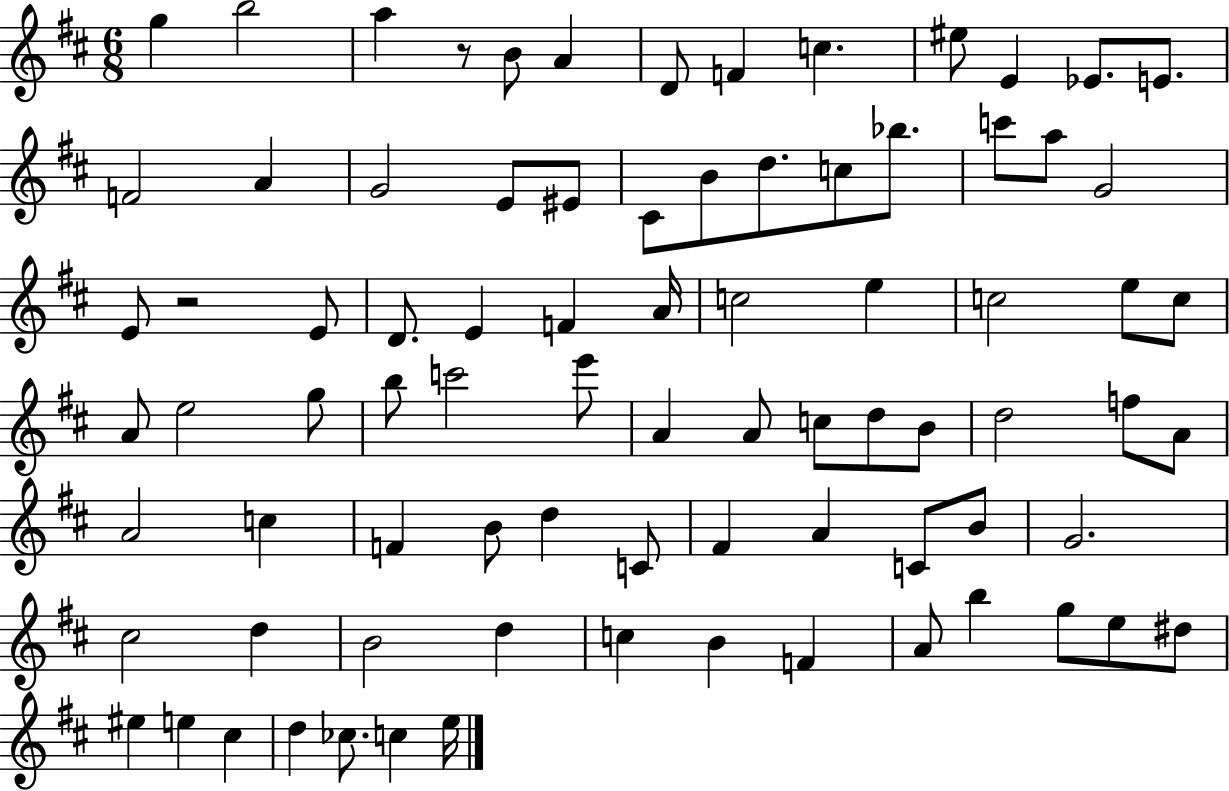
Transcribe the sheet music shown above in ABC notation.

X:1
T:
M:6/8
L:1/8
K:D
g2 b4 | a2 z B A2 | D =F2 =c3 | ^e =E2 _E3/2 =E3/2 |
=F4 A2 | G4 E ^E | C B d3/2 =c _b3/2 | =c' a G4 |
E z4 E | D3/2 E2 =F2 A/2 | =c4 e2 | =c4 e =c |
A e4 g | b =c'4 e' | A2 A =c d B | d4 =f A |
A4 =c2 | =F2 B d2 =C | F2 A2 =C B | G6 |
c4 d2 | B4 d2 | =c2 B2 =F2 | A b2 g e ^d |
^e2 =e2 c2 | d2 _c3/2 =c2 e/2 |]